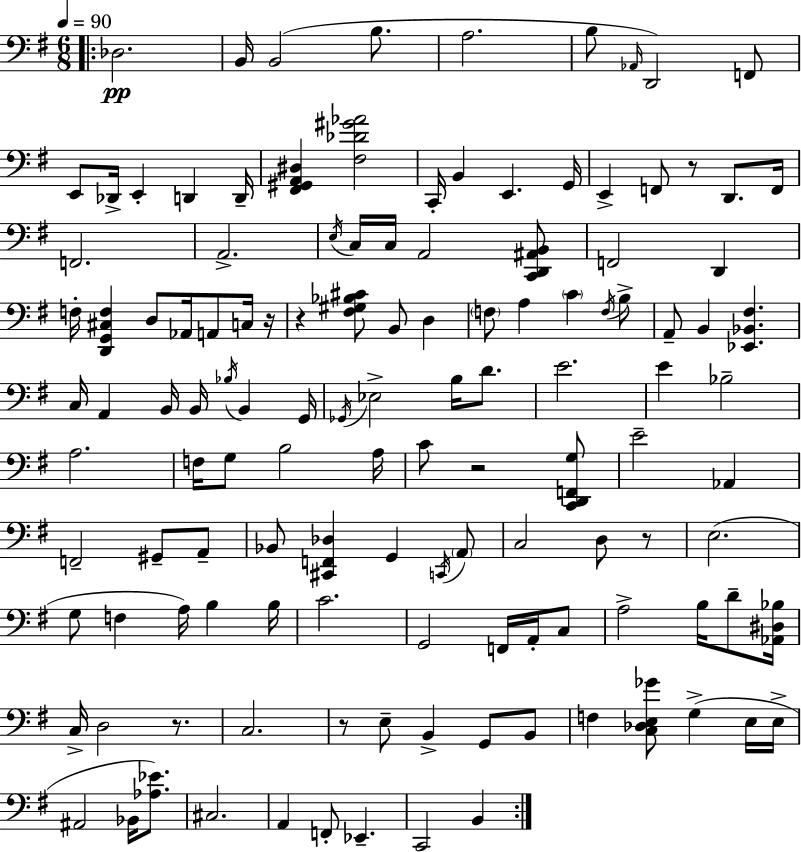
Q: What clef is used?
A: bass